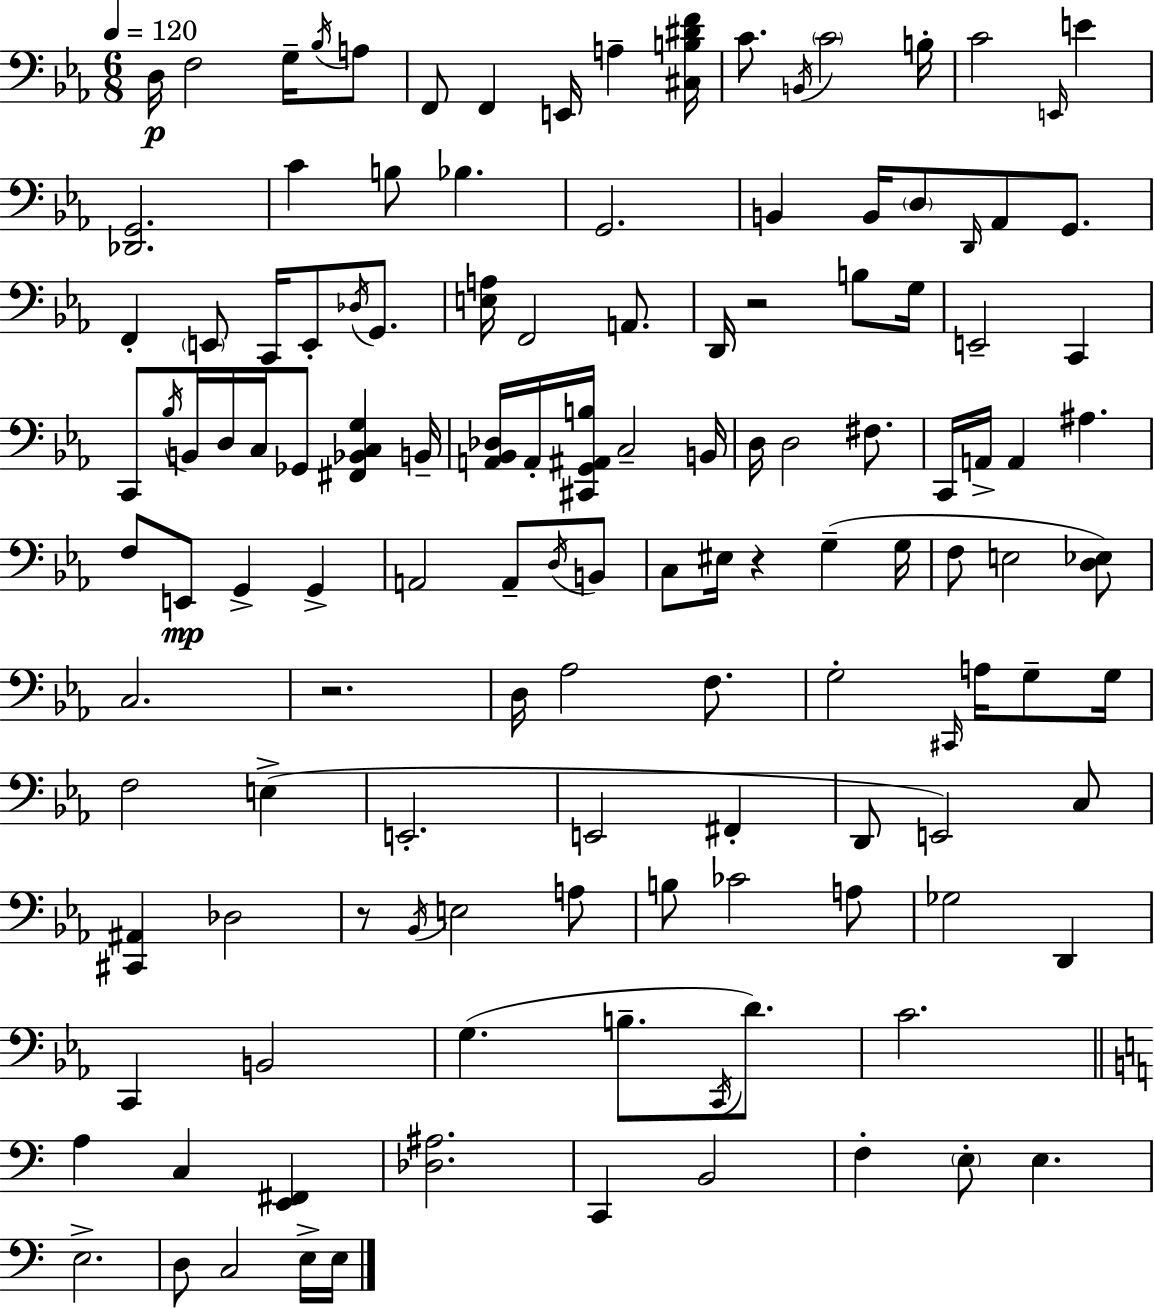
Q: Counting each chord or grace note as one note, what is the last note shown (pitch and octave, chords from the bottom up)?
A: E3